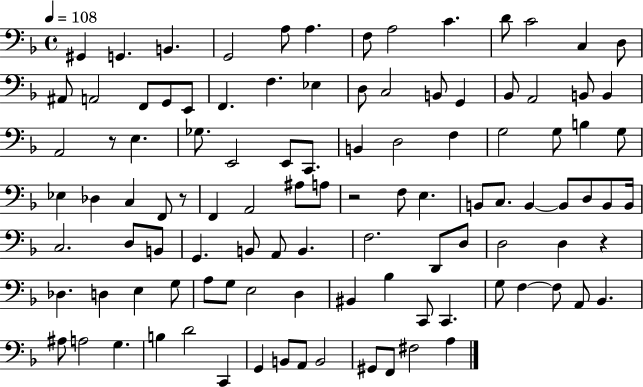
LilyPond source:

{
  \clef bass
  \time 4/4
  \defaultTimeSignature
  \key f \major
  \tempo 4 = 108
  gis,4 g,4. b,4. | g,2 a8 a4. | f8 a2 c'4. | d'8 c'2 c4 d8 | \break ais,8 a,2 f,8 g,8 e,8 | f,4. f4. ees4 | d8 c2 b,8 g,4 | bes,8 a,2 b,8 b,4 | \break a,2 r8 e4. | ges8. e,2 e,8 c,8. | b,4 d2 f4 | g2 g8 b4 g8 | \break ees4 des4 c4 f,8 r8 | f,4 a,2 ais8 a8 | r2 f8 e4. | b,8 c8. b,4~ b,8 d8 b,8 b,16 | \break c2. d8 b,8 | g,4. b,8 a,8 b,4. | f2. d,8 d8 | d2 d4 r4 | \break des4. d4 e4 g8 | a8 g8 e2 d4 | bis,4 bes4 c,8 c,4. | g8 f4~ f8 a,8 bes,4. | \break ais8 a2 g4. | b4 d'2 c,4 | g,4 b,8 a,8 b,2 | gis,8 f,8 fis2 a4 | \break \bar "|."
}